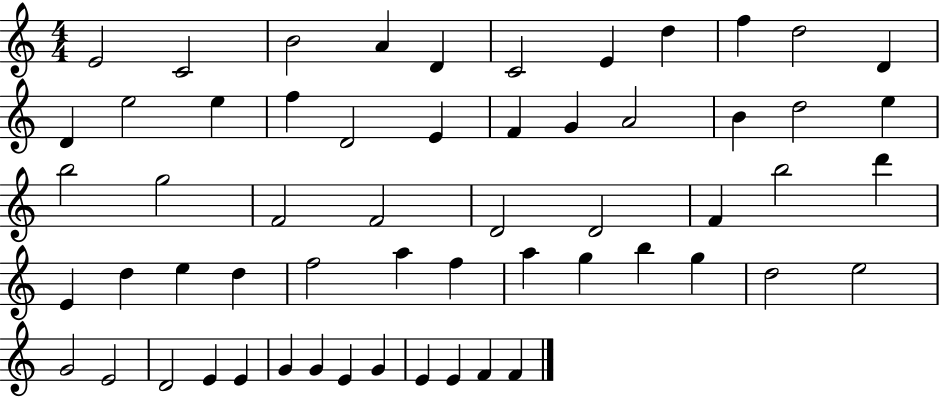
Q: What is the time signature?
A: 4/4